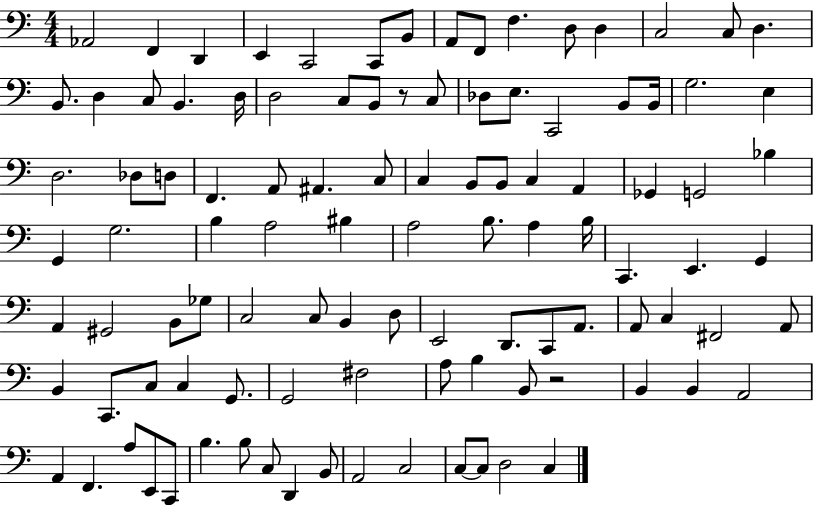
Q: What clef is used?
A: bass